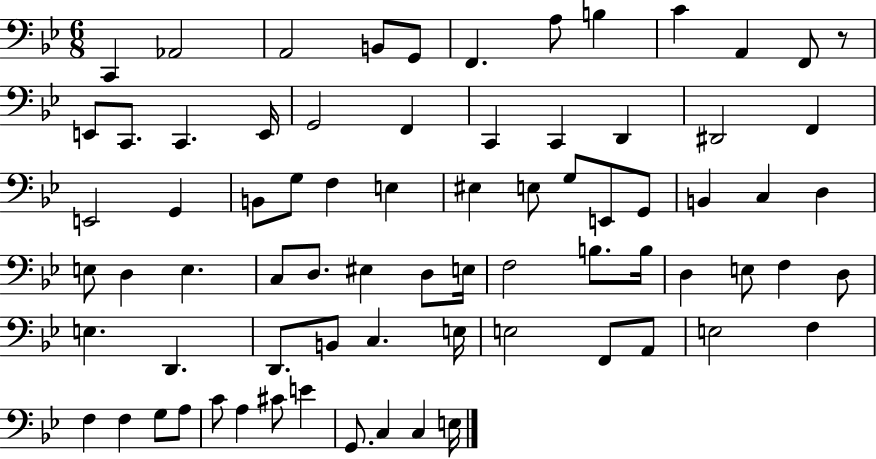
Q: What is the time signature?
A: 6/8